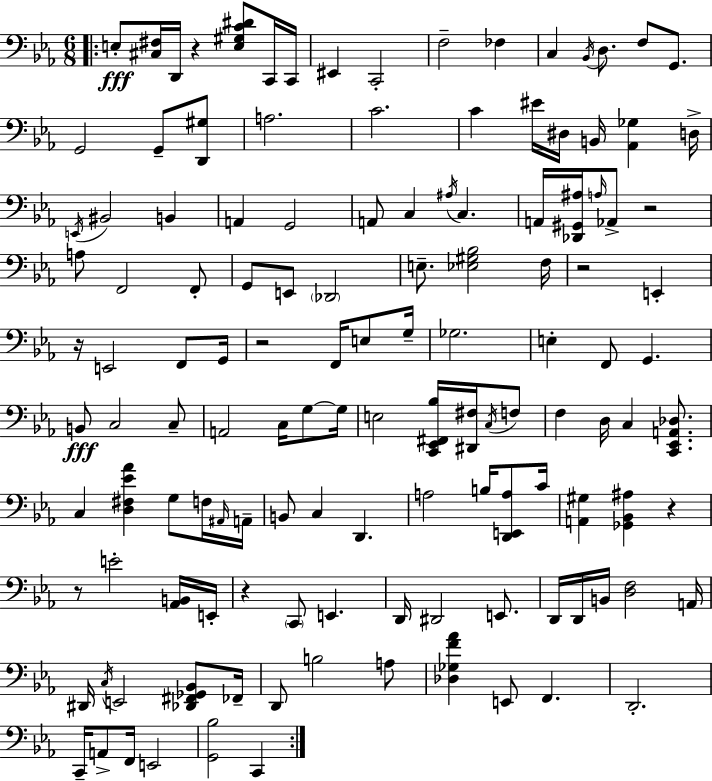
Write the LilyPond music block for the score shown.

{
  \clef bass
  \numericTimeSignature
  \time 6/8
  \key ees \major
  \repeat volta 2 { \bar ".|:" e8-.\fff <cis fis>16 d,16 r4 <e gis c' dis'>8 c,16 c,16 | eis,4 c,2-. | f2-- fes4 | c4 \acciaccatura { bes,16 } d8. f8 g,8. | \break g,2 g,8-- <d, gis>8 | a2. | c'2. | c'4 eis'16 dis16 b,16 <aes, ges>4 d16-> | \break \acciaccatura { e,16 } bis,2 b,4 | a,4 g,2 | a,8 c4 \acciaccatura { ais16 } c4. | a,16 <des, gis, ais>16 \grace { a16 } aes,8-> r2 | \break a8 f,2 f,8-. | g,8 e,8 \parenthesize des,2 | e8.-- <ees gis bes>2 f16 | r2 e,4-. | \break r16 e,2 f,8 g,16 | r2 f,16 e8 g16-- | ges2. | e4-. f,8 g,4. | \break b,8\fff c2 c8-- | a,2 c16 g8~ g16 | e2 <c, ees, fis, bes>16 <dis, fis>16 \acciaccatura { c16 } f8 | f4 d16 c4 <c, ees, a, des>8. | \break c4 <d fis ees' aes'>4 g8 f16 \grace { ais,16 } a,16-- | b,8 c4 d,4. | a2 b16 <d, e, a>8 c'16 | <a, gis>4 <ges, bes, ais>4 r4 | \break r8 e'2-. <aes, b,>16 e,16-. | r4 \parenthesize c,8 e,4. | d,16 dis,2 e,8. | d,16 d,16 b,16 <d f>2 a,16 | \break dis,16 \acciaccatura { c16 } e,2 <des, fis, ges, bes,>8 fes,16-- | d,8 b2 a8 | <des ges f' aes'>4 e,8 f,4. | d,2.-. | \break c,16-- a,8-> f,16 e,2 | <g, bes>2 c,4 | }
}